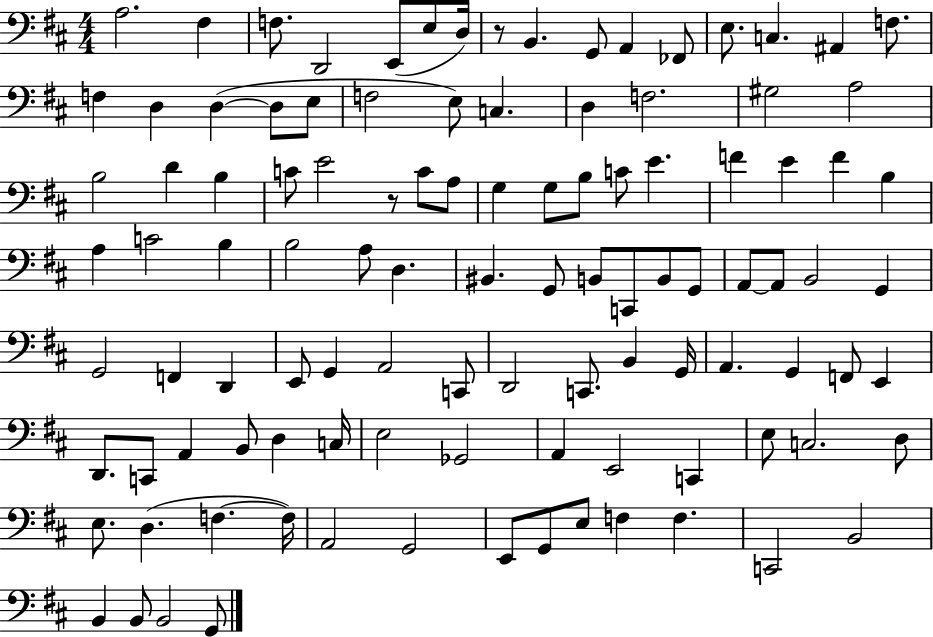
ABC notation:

X:1
T:
M:4/4
L:1/8
K:D clef=bass
A,6 F,2 | =F,3/2 D,,4 (E,, E, D,/2) | z B,,3 G,, A,,2 _F,, | E,3/2 =C,3 ^A,,2 =F,3/2 |
=F,2 D,2 (D,2- D, E, | =F,4 E,) =C,3 | D,2 =F,6 | ^G,4 A,4 |
B,4 D2 B,2 | =C E4 z =C A, | G,2 G, B, =C E3 | =F2 E2 =F2 B,2 |
A,2 =C4 B,2 | B,4 A, D,3 | ^B,,3 G,, =B,, =C,, =B,, G,, | A,,- A,, B,,4 G,,2 |
G,,4 =F,,2 D,,2 | E,, G,,2 A,,4 =C,, | D,,4 =C,,3/2 B,,2 G,,/2 | A,,3 G,,2 =F,, E,,2 |
D,,3/2 =C,, A,,2 B,, D,2 =C,/2 | E,4 _G,,4 | A,,2 E,,4 =C,,2 | E, =C,6 D, |
E,3/2 (D,3 =F,3- =F,/2) | A,,4 G,,4 | E,, G,, E, =F,2 =F,3 | =C,,4 B,,4 |
B,,2 B,, B,,4 G,, |]